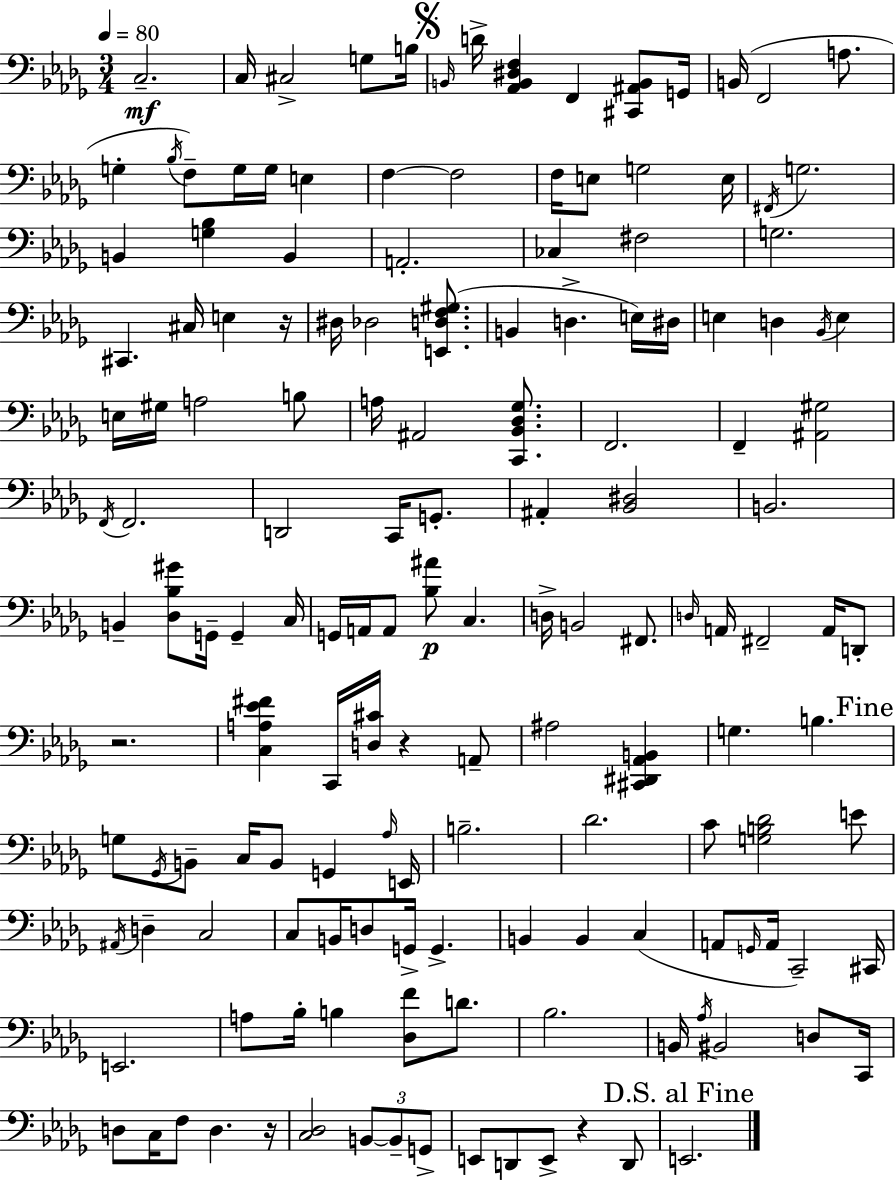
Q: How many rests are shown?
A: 5